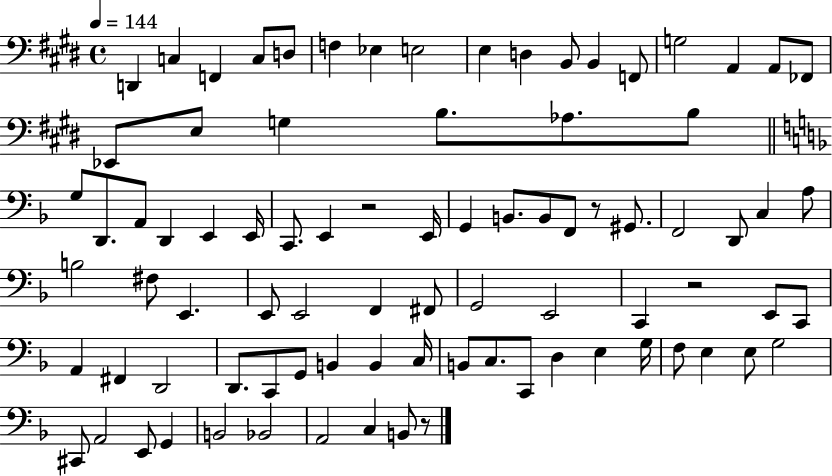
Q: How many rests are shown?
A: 4